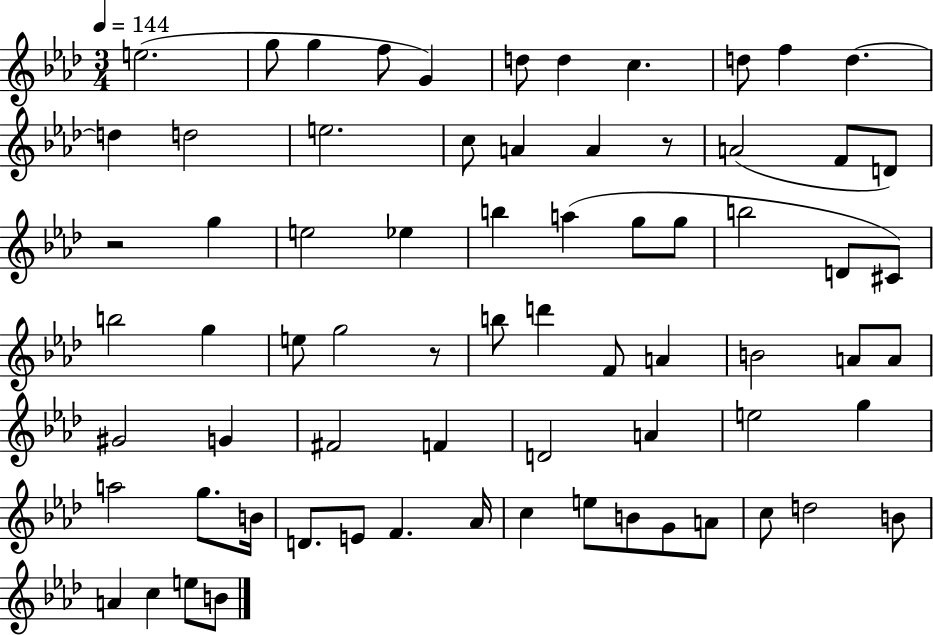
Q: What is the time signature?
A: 3/4